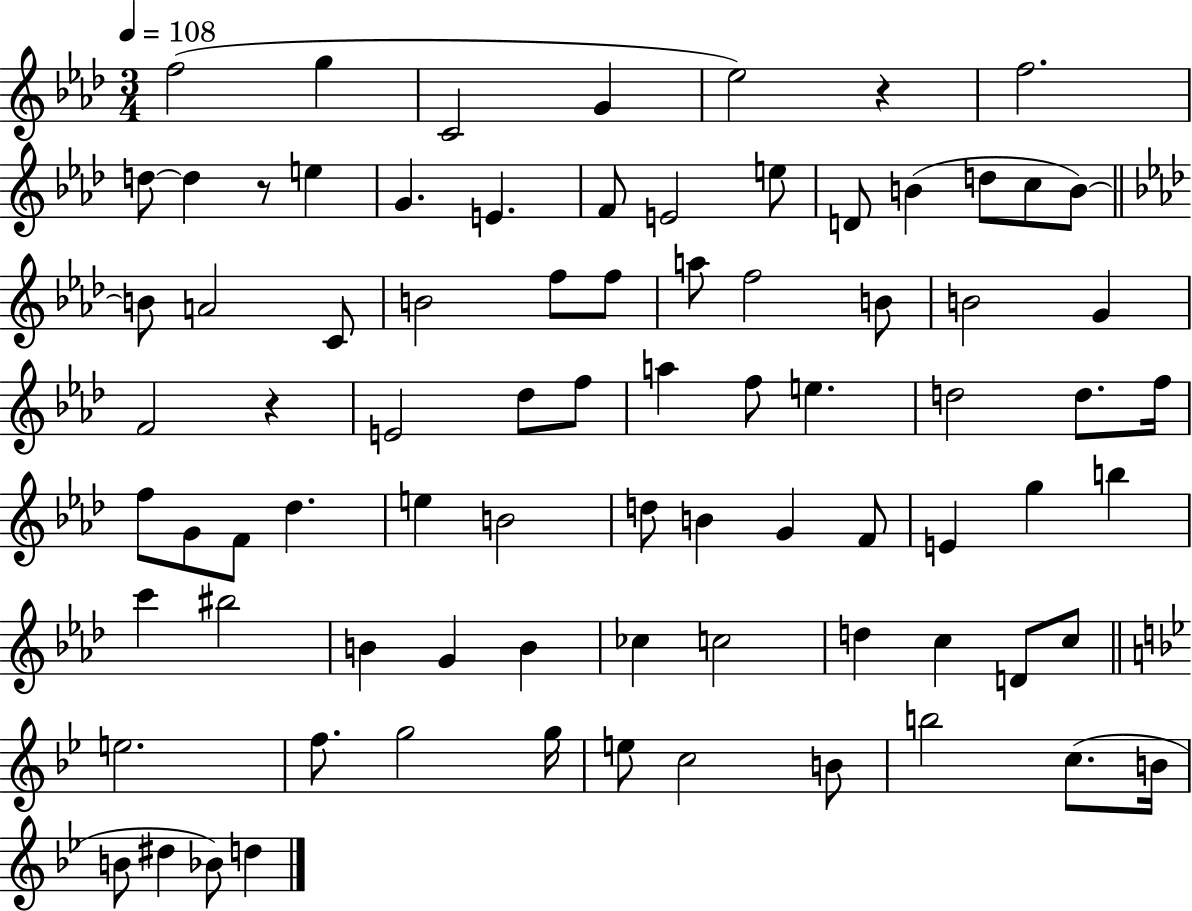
X:1
T:
M:3/4
L:1/8
Q:1/4=108
K:Ab
(f4 g2 | C4 G2 | e4) z2 | f6 |
=d- =d2 z =e2 | G3 =E3 | F =E4 =e | =D (=B2 =d c =B-) ||
K:Ab
=B =A4 C | =B4 f f | =a f4 =B | =B4 G2 |
F4 z2 | =E4 d f | =a2 f =e3 | =d4 =d3/2 f/2 |
f G F d3 | =e2 =B4 | =d =B2 G2 F | =E2 g2 =b2 |
c'2 ^b4 | =B2 G2 =B2 | _c2 =c4 | =d2 c2 =D c ||
K:Gm
=e6 | f3/2 g4 g/2 | =e c4 =B | =b4 (c3/2 =B/2 |
=B ^d2 _B) =d2 |]